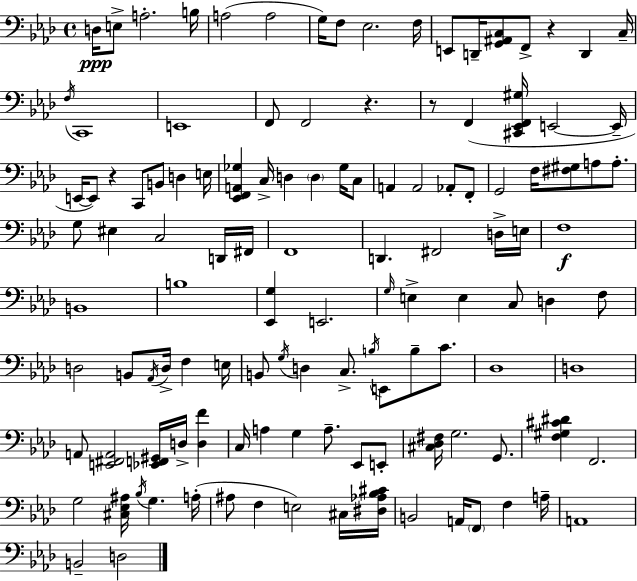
{
  \clef bass
  \time 4/4
  \defaultTimeSignature
  \key f \minor
  d16\ppp e8-> a2.-. b16 | a2( a2 | g16) f8 ees2. f16 | e,8 d,16-- <g, ais, c>8 f,8-> r4 d,4 c16-- | \break \acciaccatura { f16 } c,1 | e,1 | f,8 f,2 r4. | r8 f,4( <cis, ees, f, gis>16 e,2~ e,16-- | \break e,16~ e,8) r4 c,8 b,8 d4 e16 | <ees, f, a, ges>4 c16-> d4 \parenthesize d4 ges16 c8 | a,4 a,2 aes,8-. f,8-. | g,2 f16 <fis gis>8 a8 a8.-. | \break g8 eis4 c2 d,16 fis,16 | f,1 | d,4. fis,2 d16-> e16 | f1\f | \break b,1 | b1 | <ees, g>4 e,2. | \grace { g16 } e4-> e4 c8 d4 f8 | \break d2 b,8 \acciaccatura { aes,16 } d16-> f4 e16 | b,8 \acciaccatura { g16 } d4 c8.-> \acciaccatura { b16 } e,8 b8-- c'8. | des1 | d1 | \break a,8 <e, fis, a,>2 <ees, f, gis,>16 d16-> <d f'>4 | c16 a4 g4 a8.-- ees,8 e,8-. | <cis des fis>16 g2. g,8. | <f gis cis' dis'>4 f,2. | \break g2 <cis ees ais>16 \acciaccatura { bes16 } g4. a16-.( | ais8 f4 e2) cis16 <dis aes bes cis'>16 | b,2 a,16 \parenthesize f,8 f4 a16-- | a,1 | \break b,2-- d2 | \bar "|."
}